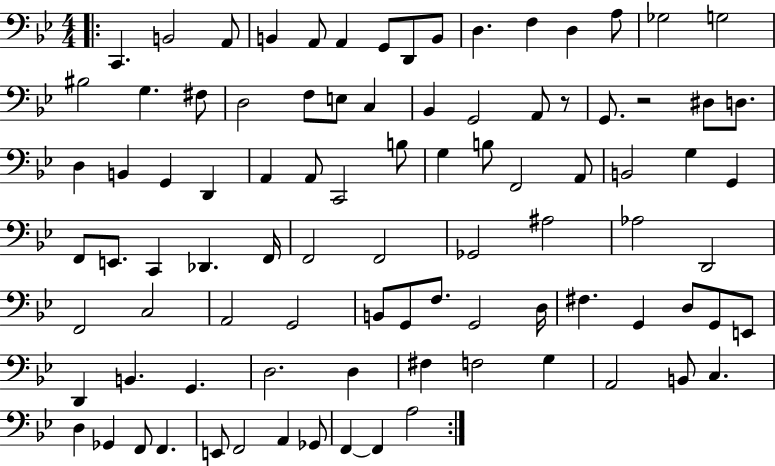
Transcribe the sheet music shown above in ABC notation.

X:1
T:
M:4/4
L:1/8
K:Bb clef=bass
|: C,,3 =B,,4 A,, | =B,,2 A,, A,,2 G,, D,, =B,, | D,3 F,2 D,2 A, | _G,4 =G,4 |
^B,4 G,3 ^F, | D,4 F, =E, C,2 | B,,2 G,,4 A,, z | G,,3/2 z4 ^D, =D,3/2 |
D,2 =B,,2 G,,2 D,,2 | A,,2 A,, C,,4 =B, | G,2 =B, F,,4 A,, | =B,,4 G,2 G,,2 |
F,, =E,,3/2 C,,2 _D,,3 F,,/2 | F,,4 F,,4 | _G,,4 ^A,4 | _A,4 D,,4 |
F,,4 C,4 | A,,4 G,,4 | =B,, G,, F,3/2 G,,4 D,/2 | ^F,3 G,,2 D, G,, =E,, |
D,,2 =B,,3 G,,3 | D,6 D,2 | ^F,2 =F,4 G,2 | A,,4 =B,, C,3 |
D,2 _G,,2 F,, F,,3 | =E,, F,,4 A,,2 _G,, | F,,2- F,,2 A,4 :|